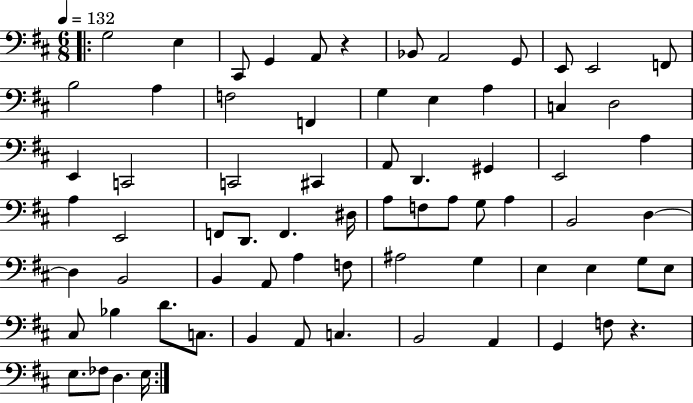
{
  \clef bass
  \numericTimeSignature
  \time 6/8
  \key d \major
  \tempo 4 = 132
  \repeat volta 2 { \bar ".|:" g2 e4 | cis,8 g,4 a,8 r4 | bes,8 a,2 g,8 | e,8 e,2 f,8 | \break b2 a4 | f2 f,4 | g4 e4 a4 | c4 d2 | \break e,4 c,2 | c,2 cis,4 | a,8 d,4. gis,4 | e,2 a4 | \break a4 e,2 | f,8 d,8. f,4. dis16 | a8 f8 a8 g8 a4 | b,2 d4~ | \break d4 b,2 | b,4 a,8 a4 f8 | ais2 g4 | e4 e4 g8 e8 | \break cis8 bes4 d'8. c8. | b,4 a,8 c4. | b,2 a,4 | g,4 f8 r4. | \break e8. fes8 d4. e16 | }
}